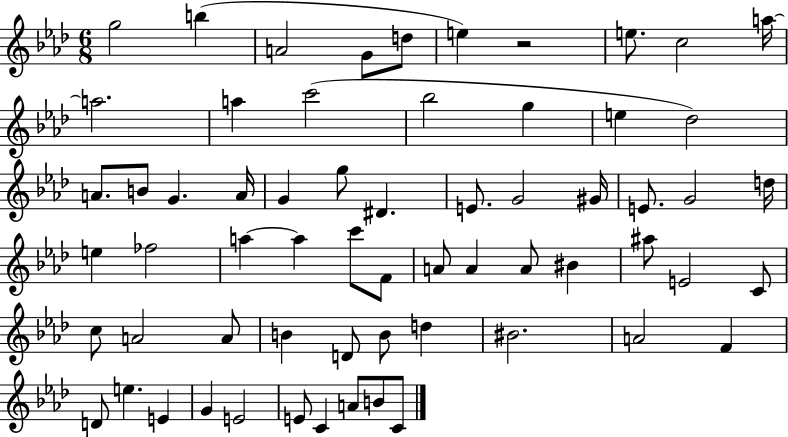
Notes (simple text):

G5/h B5/q A4/h G4/e D5/e E5/q R/h E5/e. C5/h A5/s A5/h. A5/q C6/h Bb5/h G5/q E5/q Db5/h A4/e. B4/e G4/q. A4/s G4/q G5/e D#4/q. E4/e. G4/h G#4/s E4/e. G4/h D5/s E5/q Fb5/h A5/q A5/q C6/e F4/e A4/e A4/q A4/e B#4/q A#5/e E4/h C4/e C5/e A4/h A4/e B4/q D4/e B4/e D5/q B#4/h. A4/h F4/q D4/e E5/q. E4/q G4/q E4/h E4/e C4/q A4/e B4/e C4/e